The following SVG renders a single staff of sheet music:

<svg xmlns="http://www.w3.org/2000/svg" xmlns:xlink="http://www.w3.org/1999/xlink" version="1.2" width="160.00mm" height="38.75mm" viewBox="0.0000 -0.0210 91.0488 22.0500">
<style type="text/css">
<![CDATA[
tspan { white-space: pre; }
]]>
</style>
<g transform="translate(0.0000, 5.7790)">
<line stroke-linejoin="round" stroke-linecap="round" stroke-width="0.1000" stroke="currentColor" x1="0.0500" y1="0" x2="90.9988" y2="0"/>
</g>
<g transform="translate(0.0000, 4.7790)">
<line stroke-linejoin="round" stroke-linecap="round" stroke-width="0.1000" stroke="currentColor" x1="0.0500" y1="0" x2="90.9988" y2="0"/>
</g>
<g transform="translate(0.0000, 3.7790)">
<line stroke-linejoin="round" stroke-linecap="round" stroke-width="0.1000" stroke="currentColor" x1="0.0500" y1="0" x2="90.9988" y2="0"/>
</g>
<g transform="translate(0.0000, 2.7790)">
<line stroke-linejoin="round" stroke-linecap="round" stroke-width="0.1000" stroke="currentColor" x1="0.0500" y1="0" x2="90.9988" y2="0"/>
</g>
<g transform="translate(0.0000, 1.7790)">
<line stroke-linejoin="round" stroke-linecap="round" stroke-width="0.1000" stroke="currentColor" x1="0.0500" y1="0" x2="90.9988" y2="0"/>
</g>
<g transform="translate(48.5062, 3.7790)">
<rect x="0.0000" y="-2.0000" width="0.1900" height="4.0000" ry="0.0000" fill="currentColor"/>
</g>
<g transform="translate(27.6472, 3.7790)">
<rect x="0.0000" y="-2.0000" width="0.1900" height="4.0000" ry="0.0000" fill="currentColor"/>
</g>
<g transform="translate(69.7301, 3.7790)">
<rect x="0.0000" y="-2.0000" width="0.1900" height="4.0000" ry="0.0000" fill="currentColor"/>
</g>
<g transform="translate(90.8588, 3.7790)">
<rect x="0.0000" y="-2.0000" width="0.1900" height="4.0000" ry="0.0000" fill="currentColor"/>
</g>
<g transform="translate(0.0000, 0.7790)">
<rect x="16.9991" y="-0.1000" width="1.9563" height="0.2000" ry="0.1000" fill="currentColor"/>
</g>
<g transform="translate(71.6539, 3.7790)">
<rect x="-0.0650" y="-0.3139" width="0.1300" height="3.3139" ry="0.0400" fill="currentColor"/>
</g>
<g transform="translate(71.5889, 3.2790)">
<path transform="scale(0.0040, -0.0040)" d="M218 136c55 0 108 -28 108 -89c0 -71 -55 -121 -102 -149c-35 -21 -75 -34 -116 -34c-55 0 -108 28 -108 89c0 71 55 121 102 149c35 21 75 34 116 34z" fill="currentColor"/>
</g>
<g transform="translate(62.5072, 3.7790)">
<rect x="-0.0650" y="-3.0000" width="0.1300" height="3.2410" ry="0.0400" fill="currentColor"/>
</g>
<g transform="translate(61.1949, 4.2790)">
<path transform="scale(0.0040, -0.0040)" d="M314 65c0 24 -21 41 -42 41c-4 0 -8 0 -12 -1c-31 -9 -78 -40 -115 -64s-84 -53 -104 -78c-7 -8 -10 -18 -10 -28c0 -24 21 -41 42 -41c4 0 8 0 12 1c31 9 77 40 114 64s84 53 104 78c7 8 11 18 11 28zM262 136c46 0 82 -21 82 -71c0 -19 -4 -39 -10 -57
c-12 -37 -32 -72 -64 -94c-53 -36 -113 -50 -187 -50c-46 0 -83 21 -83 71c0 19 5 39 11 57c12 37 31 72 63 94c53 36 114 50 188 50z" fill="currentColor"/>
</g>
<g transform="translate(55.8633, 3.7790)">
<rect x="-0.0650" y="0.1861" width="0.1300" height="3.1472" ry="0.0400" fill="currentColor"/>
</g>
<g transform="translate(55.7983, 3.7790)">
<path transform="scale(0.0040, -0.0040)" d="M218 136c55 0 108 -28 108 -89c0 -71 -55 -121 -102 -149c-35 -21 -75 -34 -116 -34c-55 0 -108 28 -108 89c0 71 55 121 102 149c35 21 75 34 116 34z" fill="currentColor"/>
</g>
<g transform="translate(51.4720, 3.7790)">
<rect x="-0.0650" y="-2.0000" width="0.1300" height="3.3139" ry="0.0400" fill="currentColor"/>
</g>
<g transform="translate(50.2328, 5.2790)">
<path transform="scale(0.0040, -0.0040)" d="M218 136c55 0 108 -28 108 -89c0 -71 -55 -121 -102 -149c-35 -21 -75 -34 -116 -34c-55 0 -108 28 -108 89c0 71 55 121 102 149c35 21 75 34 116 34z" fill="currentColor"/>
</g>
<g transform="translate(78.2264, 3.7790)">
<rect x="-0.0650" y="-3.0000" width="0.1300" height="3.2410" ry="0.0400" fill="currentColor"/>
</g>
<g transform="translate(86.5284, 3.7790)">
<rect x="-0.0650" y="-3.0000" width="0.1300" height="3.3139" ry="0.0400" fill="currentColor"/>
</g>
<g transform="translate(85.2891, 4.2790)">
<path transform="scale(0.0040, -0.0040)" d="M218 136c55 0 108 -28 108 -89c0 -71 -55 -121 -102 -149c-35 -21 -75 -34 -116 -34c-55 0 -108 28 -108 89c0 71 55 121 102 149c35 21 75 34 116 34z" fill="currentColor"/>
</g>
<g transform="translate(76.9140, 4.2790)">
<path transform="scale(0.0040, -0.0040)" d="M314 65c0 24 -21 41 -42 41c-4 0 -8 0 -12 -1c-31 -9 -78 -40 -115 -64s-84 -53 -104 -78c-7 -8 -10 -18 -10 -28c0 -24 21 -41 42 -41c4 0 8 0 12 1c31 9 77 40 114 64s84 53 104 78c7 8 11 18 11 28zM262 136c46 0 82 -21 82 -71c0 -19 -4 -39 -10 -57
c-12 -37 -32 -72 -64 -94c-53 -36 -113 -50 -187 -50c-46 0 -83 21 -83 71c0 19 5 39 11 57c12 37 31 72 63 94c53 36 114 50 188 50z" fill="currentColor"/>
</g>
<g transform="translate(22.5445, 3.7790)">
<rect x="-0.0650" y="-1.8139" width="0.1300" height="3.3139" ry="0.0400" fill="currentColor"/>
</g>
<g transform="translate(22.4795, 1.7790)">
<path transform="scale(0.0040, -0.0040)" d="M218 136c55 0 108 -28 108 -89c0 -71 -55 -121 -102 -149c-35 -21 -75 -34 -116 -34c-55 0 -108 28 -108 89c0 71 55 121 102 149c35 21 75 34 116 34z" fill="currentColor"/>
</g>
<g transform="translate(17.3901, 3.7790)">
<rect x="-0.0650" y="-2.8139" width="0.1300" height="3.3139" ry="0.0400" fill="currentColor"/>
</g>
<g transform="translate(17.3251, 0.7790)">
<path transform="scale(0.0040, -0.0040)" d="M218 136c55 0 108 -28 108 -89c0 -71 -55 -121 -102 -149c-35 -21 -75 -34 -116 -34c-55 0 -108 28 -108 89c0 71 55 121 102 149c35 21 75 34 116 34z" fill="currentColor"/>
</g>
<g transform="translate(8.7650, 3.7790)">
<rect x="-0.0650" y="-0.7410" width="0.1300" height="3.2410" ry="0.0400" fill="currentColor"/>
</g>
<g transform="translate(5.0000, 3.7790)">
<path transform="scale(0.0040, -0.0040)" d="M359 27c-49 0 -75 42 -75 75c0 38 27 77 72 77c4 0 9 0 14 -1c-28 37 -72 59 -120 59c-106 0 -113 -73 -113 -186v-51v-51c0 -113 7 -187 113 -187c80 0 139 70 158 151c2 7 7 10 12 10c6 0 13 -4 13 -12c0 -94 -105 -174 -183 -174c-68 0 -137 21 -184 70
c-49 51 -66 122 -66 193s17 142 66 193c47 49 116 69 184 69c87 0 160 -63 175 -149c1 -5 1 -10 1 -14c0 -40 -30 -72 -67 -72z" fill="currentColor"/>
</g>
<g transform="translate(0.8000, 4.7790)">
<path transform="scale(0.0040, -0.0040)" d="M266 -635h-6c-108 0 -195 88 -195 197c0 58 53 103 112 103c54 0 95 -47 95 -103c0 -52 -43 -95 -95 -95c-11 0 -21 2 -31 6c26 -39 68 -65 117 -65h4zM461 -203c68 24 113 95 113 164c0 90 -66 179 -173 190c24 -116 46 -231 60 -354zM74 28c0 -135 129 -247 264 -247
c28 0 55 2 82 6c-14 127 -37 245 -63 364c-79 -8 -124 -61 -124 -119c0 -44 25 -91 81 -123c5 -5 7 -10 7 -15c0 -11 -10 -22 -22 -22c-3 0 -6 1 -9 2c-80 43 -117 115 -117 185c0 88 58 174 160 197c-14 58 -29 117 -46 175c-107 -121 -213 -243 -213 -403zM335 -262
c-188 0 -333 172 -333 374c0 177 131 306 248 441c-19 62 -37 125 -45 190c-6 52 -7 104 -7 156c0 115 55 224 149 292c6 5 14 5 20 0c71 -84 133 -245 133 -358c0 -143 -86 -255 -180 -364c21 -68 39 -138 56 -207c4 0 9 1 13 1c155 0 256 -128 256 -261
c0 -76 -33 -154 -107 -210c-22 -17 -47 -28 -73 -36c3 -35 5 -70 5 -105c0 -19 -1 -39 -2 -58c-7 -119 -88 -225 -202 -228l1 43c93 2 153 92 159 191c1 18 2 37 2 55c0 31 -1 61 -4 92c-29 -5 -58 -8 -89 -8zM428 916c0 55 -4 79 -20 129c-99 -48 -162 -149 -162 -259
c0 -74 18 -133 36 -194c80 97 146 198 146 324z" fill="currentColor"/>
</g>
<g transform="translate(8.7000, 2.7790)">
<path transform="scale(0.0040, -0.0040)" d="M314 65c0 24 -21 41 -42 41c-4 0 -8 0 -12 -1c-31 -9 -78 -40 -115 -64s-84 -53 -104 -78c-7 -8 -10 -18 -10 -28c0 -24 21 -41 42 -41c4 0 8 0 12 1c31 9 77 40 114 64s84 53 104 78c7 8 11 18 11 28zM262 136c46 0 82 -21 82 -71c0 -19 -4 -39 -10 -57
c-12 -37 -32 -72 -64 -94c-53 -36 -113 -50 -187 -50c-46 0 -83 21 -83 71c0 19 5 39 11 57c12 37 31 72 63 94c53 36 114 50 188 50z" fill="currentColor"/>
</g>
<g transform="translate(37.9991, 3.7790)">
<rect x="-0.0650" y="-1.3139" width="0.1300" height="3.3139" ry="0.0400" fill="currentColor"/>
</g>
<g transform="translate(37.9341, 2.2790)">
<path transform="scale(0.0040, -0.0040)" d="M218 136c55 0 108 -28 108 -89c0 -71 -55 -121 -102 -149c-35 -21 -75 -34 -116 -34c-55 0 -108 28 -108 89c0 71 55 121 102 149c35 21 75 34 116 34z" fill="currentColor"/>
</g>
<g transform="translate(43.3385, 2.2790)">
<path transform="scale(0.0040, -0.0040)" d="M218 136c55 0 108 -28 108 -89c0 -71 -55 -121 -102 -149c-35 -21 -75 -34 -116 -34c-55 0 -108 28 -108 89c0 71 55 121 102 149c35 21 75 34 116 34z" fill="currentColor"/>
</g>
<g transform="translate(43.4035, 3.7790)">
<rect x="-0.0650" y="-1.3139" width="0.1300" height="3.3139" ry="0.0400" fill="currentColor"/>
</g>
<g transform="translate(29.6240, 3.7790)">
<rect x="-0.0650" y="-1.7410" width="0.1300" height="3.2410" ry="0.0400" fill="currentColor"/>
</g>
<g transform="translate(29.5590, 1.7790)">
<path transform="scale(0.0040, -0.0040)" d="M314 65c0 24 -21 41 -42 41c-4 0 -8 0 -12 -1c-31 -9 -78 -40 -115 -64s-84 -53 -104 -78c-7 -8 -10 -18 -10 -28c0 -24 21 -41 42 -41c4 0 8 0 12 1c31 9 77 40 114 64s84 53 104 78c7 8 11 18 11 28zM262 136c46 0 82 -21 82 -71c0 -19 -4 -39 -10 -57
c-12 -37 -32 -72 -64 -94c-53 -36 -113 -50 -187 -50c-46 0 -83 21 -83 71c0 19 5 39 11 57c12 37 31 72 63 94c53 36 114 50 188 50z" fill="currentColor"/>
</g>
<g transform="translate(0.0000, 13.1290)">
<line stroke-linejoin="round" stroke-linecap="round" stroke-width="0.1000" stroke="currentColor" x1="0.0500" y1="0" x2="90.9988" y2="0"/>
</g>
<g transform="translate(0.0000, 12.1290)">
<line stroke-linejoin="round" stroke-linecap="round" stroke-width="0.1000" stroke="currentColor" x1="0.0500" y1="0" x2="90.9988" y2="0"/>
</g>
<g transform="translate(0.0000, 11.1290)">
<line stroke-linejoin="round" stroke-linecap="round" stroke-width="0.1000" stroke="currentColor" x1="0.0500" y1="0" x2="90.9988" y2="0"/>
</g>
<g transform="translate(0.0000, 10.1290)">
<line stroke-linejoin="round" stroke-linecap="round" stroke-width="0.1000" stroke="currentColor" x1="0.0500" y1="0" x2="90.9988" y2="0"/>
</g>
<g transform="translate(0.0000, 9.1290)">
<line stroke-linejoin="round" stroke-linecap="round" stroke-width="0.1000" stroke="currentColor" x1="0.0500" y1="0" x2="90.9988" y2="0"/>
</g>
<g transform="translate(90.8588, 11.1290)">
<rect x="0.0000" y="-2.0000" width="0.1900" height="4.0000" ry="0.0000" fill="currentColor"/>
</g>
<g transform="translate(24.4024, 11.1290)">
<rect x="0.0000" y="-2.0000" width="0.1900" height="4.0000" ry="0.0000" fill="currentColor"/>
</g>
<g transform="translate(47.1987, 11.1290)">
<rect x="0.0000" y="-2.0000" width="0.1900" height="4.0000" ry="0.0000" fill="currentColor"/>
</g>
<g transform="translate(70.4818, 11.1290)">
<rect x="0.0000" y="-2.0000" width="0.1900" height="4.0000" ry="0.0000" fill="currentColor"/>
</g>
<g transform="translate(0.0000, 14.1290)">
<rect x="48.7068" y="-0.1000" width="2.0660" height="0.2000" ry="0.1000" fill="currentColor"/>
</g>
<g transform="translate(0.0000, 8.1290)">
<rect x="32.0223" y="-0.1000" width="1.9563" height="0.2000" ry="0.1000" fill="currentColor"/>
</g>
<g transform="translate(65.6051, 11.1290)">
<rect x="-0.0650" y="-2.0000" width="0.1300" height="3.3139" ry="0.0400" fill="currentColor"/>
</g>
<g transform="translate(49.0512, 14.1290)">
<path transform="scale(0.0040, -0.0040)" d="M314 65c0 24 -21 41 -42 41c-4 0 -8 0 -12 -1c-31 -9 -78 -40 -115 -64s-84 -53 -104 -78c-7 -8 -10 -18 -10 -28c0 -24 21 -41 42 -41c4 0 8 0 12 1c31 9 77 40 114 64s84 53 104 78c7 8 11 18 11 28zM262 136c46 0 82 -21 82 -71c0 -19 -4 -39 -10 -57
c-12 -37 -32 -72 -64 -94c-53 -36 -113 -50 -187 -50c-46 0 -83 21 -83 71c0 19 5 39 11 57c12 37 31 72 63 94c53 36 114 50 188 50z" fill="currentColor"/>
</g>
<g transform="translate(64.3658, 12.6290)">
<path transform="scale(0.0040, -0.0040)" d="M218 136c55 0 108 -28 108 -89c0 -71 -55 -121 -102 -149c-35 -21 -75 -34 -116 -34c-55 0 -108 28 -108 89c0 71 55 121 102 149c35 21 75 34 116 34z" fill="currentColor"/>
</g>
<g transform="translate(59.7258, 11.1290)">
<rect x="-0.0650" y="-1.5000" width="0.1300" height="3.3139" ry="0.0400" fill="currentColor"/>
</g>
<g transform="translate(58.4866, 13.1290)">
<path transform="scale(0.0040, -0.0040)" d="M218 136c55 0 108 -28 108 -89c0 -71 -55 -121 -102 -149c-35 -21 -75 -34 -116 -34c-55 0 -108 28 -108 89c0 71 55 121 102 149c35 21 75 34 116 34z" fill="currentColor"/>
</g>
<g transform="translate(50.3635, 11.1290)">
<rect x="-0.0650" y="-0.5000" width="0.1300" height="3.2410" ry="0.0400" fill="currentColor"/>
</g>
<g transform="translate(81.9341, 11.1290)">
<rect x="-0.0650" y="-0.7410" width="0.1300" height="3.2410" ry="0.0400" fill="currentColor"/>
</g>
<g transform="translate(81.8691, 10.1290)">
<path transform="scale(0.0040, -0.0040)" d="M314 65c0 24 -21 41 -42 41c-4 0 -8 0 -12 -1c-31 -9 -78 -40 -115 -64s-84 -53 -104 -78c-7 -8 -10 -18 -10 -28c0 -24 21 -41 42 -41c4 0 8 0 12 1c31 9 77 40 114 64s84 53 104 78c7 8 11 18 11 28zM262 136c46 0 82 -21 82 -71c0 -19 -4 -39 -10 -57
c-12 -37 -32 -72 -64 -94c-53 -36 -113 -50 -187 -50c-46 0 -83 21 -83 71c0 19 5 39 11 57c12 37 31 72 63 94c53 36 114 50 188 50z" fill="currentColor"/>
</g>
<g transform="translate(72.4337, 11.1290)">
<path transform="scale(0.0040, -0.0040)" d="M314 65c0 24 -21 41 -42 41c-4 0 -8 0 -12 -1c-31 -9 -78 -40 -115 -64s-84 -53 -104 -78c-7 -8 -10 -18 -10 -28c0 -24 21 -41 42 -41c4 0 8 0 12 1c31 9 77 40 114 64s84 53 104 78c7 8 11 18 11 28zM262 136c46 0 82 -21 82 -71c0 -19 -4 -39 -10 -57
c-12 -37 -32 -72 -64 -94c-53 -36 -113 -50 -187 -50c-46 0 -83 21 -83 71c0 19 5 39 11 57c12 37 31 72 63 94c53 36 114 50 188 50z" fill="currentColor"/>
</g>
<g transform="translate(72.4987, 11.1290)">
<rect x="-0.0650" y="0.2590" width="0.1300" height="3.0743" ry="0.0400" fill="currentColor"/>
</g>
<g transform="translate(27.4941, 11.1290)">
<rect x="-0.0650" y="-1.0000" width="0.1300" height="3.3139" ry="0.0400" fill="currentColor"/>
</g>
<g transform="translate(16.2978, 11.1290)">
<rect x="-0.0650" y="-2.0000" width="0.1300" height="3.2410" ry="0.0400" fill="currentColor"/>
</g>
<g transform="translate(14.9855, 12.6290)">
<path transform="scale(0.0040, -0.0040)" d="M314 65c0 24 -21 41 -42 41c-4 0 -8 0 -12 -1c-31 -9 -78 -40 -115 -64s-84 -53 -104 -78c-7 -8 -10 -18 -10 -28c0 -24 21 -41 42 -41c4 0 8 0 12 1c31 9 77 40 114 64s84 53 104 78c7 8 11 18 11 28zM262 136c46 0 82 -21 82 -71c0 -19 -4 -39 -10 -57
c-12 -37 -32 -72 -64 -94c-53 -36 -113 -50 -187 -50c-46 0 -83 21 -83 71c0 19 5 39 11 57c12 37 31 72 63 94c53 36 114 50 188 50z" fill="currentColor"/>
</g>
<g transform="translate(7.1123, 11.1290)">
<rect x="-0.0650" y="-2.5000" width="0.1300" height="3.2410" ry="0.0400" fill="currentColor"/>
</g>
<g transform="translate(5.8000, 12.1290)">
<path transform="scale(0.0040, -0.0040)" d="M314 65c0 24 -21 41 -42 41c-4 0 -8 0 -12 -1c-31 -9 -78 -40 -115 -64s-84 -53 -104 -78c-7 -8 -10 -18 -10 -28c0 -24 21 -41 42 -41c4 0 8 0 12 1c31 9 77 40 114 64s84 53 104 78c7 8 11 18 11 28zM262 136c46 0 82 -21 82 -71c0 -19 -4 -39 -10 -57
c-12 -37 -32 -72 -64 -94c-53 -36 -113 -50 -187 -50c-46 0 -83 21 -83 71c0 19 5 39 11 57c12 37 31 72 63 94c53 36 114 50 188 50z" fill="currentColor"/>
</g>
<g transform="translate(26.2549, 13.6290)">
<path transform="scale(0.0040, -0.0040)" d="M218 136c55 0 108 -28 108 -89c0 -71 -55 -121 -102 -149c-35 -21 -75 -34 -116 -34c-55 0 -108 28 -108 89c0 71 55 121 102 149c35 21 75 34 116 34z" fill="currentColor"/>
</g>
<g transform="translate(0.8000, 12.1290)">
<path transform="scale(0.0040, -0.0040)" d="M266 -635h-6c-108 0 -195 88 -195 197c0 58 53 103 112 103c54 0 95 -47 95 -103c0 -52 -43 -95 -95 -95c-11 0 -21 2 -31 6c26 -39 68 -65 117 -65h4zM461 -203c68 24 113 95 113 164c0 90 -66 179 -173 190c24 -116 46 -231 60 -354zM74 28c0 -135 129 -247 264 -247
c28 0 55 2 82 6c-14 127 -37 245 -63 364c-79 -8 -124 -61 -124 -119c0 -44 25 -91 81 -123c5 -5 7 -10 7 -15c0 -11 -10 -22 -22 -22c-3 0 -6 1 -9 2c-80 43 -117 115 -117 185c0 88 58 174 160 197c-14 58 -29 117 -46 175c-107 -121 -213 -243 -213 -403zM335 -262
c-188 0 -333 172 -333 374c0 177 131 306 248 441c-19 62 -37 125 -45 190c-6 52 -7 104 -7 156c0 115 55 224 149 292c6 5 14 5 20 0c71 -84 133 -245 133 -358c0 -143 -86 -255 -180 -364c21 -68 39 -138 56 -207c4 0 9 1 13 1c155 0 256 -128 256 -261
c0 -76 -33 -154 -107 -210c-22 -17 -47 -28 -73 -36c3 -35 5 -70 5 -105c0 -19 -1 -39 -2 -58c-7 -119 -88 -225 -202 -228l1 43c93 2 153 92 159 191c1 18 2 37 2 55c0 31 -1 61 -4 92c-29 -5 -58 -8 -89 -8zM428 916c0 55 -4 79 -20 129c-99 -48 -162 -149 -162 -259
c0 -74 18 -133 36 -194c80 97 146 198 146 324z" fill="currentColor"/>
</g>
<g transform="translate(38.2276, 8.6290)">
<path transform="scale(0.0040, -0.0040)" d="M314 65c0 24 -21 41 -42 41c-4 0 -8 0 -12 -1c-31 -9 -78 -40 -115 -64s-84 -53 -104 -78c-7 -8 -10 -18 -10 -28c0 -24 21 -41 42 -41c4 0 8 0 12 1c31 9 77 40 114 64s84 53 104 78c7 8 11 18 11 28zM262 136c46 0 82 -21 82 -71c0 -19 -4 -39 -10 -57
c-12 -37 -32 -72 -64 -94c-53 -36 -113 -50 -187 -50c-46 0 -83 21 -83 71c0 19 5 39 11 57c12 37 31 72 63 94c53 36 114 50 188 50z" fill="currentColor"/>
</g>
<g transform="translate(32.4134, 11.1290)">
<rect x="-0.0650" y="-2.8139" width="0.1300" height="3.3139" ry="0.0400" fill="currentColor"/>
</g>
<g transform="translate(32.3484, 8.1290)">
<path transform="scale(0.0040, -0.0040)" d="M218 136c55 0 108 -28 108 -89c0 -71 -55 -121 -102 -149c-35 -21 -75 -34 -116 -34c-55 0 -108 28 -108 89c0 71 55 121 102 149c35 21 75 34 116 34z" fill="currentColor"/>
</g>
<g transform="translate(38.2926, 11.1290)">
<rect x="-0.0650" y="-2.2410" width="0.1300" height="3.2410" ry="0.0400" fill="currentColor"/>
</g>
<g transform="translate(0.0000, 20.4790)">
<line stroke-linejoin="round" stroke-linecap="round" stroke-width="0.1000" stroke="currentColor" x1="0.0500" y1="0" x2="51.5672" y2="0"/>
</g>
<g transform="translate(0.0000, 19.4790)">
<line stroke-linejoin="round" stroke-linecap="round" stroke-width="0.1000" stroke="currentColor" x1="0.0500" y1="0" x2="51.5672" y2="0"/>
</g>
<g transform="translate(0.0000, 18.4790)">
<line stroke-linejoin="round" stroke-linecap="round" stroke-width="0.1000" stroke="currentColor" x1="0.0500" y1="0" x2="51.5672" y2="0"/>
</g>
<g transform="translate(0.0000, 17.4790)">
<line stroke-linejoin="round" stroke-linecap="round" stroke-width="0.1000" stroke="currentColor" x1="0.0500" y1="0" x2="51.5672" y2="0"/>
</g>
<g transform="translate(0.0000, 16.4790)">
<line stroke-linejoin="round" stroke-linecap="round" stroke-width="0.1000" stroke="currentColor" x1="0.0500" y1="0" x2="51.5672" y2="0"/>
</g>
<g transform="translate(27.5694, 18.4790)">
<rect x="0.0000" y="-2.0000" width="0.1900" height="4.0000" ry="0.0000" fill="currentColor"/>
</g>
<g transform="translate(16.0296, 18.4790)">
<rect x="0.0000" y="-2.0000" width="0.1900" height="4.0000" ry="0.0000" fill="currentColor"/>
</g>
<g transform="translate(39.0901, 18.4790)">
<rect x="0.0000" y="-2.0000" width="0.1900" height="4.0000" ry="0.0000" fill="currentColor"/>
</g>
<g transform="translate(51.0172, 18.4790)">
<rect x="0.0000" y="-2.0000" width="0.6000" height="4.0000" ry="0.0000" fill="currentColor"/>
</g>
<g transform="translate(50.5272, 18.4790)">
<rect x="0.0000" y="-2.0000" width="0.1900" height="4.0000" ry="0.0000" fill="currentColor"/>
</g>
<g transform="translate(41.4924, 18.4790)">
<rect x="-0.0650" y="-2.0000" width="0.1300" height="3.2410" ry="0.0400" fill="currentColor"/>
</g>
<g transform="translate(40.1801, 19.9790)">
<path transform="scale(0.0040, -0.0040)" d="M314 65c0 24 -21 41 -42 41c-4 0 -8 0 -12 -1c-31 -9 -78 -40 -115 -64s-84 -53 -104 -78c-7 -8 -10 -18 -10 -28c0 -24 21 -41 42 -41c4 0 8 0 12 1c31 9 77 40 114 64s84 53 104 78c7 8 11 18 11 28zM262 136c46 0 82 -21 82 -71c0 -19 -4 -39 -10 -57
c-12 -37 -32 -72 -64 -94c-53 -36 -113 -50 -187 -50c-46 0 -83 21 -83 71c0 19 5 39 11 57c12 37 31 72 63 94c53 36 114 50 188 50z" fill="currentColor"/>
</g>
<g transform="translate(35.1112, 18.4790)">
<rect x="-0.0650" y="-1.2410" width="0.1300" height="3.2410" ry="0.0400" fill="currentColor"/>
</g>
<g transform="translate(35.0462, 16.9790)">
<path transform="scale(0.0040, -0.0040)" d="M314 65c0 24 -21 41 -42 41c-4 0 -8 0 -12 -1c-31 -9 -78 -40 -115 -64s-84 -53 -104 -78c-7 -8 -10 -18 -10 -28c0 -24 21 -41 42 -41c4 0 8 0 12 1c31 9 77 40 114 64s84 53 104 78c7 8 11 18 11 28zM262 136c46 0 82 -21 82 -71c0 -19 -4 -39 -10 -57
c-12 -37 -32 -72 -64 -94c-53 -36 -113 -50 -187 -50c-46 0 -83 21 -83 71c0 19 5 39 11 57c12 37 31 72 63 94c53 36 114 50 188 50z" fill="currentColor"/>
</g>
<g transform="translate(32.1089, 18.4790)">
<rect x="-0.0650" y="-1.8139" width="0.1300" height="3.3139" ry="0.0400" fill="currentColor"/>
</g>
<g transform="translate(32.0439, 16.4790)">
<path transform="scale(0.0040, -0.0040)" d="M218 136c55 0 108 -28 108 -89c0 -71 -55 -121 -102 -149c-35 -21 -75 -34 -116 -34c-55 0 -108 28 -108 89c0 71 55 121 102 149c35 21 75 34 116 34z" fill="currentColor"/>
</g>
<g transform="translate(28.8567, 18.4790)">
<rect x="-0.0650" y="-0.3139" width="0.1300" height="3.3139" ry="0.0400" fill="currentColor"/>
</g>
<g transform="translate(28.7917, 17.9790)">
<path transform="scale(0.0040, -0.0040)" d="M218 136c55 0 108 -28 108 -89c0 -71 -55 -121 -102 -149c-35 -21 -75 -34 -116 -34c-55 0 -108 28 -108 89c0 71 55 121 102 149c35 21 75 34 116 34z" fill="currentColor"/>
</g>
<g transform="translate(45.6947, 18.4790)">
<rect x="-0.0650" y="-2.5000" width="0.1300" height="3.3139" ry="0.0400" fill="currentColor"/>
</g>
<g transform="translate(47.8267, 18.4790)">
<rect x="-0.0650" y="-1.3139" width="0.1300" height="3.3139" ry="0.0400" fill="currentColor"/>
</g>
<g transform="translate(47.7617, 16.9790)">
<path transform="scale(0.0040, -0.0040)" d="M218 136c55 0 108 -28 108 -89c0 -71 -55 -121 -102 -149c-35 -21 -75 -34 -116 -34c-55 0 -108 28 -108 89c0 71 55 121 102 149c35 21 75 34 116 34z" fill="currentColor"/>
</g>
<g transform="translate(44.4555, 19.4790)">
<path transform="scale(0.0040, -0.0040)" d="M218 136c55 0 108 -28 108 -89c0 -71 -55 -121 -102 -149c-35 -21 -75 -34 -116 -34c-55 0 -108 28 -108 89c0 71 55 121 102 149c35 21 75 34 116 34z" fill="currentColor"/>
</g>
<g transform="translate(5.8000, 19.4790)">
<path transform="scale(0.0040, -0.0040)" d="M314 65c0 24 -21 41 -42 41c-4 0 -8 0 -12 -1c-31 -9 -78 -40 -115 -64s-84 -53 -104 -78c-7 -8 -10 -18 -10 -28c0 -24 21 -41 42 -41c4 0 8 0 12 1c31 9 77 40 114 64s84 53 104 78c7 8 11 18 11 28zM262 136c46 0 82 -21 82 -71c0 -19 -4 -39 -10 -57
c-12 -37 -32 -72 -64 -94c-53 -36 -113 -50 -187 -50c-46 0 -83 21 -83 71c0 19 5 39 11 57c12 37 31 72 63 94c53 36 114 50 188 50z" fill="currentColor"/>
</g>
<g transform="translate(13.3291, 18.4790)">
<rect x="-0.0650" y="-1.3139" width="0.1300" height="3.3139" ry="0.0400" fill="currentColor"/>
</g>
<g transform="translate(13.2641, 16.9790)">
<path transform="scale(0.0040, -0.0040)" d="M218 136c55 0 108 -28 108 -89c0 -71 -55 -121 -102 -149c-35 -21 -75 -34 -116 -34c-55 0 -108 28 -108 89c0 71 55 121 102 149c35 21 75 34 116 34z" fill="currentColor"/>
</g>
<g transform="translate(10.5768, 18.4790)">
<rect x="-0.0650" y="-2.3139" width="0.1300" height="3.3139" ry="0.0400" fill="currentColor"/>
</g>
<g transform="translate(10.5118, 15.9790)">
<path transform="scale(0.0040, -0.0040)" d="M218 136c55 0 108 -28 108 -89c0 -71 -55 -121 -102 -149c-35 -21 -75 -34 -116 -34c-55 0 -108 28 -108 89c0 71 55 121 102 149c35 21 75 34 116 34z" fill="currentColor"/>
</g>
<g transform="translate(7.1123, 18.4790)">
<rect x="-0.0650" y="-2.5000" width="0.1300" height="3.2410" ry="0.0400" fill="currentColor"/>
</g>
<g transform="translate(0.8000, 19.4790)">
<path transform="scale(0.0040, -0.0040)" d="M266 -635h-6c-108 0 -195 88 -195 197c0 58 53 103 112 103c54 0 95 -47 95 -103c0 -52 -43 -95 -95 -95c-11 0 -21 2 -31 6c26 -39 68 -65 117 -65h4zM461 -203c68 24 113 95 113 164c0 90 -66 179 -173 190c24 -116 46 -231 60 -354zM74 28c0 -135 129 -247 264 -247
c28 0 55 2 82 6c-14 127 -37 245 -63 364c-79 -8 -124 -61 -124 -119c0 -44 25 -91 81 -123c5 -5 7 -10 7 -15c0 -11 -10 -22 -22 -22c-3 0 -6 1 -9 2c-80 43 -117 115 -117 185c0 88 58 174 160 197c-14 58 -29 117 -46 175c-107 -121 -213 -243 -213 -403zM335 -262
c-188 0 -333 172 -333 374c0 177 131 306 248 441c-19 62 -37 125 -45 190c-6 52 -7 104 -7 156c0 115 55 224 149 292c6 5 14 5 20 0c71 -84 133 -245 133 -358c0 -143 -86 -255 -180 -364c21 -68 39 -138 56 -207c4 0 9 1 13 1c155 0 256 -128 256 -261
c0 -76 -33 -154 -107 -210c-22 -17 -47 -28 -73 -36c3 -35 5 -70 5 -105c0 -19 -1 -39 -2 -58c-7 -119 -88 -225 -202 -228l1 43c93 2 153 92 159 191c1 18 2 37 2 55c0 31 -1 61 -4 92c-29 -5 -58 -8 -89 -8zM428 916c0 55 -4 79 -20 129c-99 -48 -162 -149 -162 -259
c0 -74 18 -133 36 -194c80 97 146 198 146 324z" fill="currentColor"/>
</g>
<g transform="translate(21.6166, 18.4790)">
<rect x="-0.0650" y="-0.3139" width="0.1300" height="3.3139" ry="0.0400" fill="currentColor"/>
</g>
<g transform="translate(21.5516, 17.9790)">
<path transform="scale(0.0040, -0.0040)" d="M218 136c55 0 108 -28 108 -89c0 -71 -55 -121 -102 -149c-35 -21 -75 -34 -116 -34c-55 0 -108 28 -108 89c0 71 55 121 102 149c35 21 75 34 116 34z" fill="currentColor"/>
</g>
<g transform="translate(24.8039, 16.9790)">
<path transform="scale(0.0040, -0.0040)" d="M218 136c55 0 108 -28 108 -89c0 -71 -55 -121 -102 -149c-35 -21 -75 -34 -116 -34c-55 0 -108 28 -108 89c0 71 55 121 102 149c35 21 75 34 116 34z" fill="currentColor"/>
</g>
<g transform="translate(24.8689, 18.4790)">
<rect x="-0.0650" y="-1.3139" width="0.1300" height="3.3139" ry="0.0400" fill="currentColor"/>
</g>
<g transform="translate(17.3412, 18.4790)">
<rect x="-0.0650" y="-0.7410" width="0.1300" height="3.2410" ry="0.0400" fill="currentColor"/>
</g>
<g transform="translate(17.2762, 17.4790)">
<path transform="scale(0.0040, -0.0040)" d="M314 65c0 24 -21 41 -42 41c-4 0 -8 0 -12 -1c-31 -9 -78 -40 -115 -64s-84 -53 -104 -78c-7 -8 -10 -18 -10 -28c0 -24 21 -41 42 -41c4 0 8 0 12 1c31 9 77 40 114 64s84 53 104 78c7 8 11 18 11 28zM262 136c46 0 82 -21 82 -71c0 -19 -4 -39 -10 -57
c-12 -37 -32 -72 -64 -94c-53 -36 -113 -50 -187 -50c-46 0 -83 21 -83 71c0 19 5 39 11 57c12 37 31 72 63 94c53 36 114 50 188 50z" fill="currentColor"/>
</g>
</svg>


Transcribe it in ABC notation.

X:1
T:
M:C
L:1/8
K:C
d4 a2 f2 | f4 e2 e2 | F2 B2 A4 | c2 A4 A2 |
G4 F4 | D2 a2 g4 | C4 E2 F2 | B4 d4 |
G4 g2 e2 | d4 c2 e2 | c2 f2 e4 | F4 G2 e2 |]